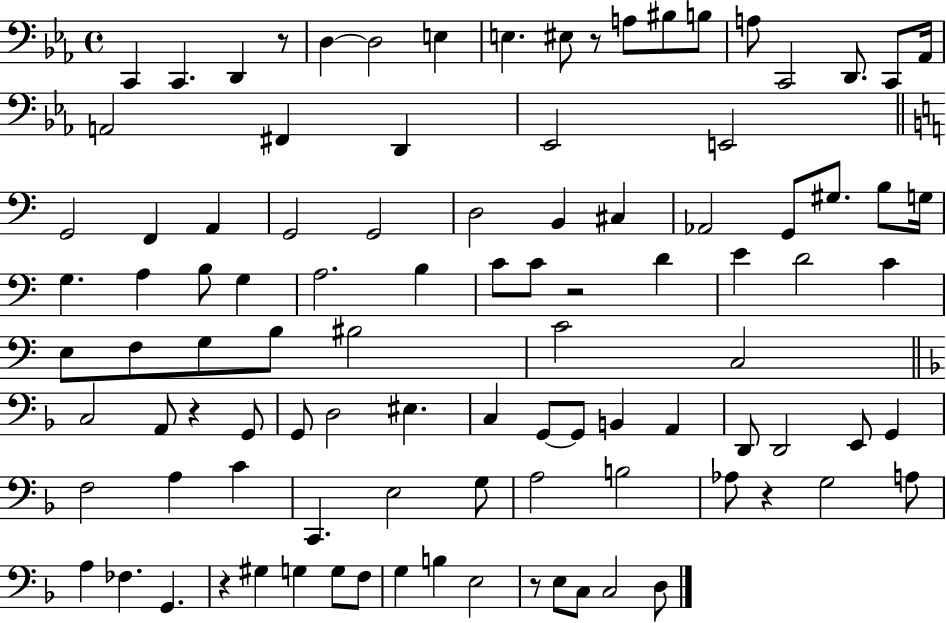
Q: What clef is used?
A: bass